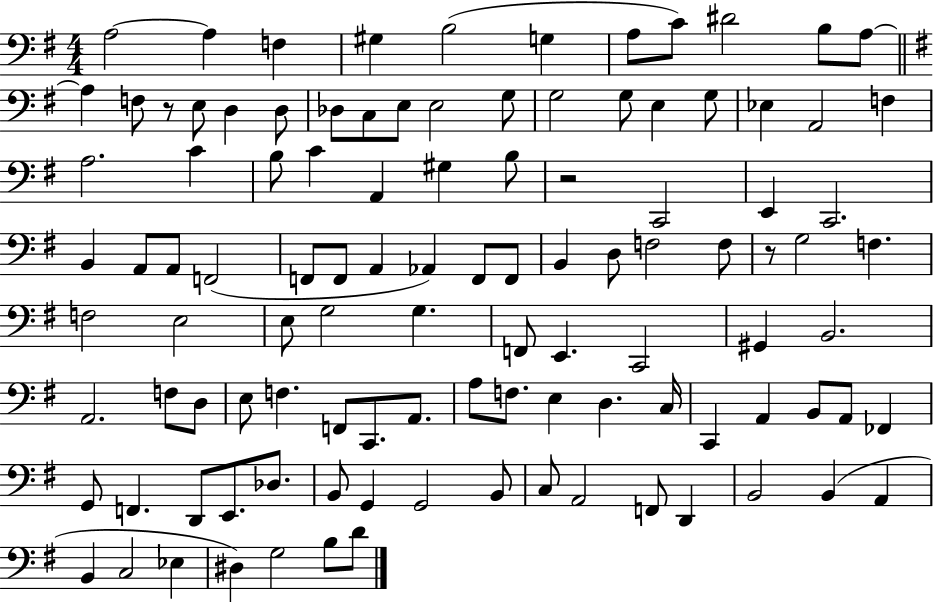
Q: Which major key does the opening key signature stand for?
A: G major